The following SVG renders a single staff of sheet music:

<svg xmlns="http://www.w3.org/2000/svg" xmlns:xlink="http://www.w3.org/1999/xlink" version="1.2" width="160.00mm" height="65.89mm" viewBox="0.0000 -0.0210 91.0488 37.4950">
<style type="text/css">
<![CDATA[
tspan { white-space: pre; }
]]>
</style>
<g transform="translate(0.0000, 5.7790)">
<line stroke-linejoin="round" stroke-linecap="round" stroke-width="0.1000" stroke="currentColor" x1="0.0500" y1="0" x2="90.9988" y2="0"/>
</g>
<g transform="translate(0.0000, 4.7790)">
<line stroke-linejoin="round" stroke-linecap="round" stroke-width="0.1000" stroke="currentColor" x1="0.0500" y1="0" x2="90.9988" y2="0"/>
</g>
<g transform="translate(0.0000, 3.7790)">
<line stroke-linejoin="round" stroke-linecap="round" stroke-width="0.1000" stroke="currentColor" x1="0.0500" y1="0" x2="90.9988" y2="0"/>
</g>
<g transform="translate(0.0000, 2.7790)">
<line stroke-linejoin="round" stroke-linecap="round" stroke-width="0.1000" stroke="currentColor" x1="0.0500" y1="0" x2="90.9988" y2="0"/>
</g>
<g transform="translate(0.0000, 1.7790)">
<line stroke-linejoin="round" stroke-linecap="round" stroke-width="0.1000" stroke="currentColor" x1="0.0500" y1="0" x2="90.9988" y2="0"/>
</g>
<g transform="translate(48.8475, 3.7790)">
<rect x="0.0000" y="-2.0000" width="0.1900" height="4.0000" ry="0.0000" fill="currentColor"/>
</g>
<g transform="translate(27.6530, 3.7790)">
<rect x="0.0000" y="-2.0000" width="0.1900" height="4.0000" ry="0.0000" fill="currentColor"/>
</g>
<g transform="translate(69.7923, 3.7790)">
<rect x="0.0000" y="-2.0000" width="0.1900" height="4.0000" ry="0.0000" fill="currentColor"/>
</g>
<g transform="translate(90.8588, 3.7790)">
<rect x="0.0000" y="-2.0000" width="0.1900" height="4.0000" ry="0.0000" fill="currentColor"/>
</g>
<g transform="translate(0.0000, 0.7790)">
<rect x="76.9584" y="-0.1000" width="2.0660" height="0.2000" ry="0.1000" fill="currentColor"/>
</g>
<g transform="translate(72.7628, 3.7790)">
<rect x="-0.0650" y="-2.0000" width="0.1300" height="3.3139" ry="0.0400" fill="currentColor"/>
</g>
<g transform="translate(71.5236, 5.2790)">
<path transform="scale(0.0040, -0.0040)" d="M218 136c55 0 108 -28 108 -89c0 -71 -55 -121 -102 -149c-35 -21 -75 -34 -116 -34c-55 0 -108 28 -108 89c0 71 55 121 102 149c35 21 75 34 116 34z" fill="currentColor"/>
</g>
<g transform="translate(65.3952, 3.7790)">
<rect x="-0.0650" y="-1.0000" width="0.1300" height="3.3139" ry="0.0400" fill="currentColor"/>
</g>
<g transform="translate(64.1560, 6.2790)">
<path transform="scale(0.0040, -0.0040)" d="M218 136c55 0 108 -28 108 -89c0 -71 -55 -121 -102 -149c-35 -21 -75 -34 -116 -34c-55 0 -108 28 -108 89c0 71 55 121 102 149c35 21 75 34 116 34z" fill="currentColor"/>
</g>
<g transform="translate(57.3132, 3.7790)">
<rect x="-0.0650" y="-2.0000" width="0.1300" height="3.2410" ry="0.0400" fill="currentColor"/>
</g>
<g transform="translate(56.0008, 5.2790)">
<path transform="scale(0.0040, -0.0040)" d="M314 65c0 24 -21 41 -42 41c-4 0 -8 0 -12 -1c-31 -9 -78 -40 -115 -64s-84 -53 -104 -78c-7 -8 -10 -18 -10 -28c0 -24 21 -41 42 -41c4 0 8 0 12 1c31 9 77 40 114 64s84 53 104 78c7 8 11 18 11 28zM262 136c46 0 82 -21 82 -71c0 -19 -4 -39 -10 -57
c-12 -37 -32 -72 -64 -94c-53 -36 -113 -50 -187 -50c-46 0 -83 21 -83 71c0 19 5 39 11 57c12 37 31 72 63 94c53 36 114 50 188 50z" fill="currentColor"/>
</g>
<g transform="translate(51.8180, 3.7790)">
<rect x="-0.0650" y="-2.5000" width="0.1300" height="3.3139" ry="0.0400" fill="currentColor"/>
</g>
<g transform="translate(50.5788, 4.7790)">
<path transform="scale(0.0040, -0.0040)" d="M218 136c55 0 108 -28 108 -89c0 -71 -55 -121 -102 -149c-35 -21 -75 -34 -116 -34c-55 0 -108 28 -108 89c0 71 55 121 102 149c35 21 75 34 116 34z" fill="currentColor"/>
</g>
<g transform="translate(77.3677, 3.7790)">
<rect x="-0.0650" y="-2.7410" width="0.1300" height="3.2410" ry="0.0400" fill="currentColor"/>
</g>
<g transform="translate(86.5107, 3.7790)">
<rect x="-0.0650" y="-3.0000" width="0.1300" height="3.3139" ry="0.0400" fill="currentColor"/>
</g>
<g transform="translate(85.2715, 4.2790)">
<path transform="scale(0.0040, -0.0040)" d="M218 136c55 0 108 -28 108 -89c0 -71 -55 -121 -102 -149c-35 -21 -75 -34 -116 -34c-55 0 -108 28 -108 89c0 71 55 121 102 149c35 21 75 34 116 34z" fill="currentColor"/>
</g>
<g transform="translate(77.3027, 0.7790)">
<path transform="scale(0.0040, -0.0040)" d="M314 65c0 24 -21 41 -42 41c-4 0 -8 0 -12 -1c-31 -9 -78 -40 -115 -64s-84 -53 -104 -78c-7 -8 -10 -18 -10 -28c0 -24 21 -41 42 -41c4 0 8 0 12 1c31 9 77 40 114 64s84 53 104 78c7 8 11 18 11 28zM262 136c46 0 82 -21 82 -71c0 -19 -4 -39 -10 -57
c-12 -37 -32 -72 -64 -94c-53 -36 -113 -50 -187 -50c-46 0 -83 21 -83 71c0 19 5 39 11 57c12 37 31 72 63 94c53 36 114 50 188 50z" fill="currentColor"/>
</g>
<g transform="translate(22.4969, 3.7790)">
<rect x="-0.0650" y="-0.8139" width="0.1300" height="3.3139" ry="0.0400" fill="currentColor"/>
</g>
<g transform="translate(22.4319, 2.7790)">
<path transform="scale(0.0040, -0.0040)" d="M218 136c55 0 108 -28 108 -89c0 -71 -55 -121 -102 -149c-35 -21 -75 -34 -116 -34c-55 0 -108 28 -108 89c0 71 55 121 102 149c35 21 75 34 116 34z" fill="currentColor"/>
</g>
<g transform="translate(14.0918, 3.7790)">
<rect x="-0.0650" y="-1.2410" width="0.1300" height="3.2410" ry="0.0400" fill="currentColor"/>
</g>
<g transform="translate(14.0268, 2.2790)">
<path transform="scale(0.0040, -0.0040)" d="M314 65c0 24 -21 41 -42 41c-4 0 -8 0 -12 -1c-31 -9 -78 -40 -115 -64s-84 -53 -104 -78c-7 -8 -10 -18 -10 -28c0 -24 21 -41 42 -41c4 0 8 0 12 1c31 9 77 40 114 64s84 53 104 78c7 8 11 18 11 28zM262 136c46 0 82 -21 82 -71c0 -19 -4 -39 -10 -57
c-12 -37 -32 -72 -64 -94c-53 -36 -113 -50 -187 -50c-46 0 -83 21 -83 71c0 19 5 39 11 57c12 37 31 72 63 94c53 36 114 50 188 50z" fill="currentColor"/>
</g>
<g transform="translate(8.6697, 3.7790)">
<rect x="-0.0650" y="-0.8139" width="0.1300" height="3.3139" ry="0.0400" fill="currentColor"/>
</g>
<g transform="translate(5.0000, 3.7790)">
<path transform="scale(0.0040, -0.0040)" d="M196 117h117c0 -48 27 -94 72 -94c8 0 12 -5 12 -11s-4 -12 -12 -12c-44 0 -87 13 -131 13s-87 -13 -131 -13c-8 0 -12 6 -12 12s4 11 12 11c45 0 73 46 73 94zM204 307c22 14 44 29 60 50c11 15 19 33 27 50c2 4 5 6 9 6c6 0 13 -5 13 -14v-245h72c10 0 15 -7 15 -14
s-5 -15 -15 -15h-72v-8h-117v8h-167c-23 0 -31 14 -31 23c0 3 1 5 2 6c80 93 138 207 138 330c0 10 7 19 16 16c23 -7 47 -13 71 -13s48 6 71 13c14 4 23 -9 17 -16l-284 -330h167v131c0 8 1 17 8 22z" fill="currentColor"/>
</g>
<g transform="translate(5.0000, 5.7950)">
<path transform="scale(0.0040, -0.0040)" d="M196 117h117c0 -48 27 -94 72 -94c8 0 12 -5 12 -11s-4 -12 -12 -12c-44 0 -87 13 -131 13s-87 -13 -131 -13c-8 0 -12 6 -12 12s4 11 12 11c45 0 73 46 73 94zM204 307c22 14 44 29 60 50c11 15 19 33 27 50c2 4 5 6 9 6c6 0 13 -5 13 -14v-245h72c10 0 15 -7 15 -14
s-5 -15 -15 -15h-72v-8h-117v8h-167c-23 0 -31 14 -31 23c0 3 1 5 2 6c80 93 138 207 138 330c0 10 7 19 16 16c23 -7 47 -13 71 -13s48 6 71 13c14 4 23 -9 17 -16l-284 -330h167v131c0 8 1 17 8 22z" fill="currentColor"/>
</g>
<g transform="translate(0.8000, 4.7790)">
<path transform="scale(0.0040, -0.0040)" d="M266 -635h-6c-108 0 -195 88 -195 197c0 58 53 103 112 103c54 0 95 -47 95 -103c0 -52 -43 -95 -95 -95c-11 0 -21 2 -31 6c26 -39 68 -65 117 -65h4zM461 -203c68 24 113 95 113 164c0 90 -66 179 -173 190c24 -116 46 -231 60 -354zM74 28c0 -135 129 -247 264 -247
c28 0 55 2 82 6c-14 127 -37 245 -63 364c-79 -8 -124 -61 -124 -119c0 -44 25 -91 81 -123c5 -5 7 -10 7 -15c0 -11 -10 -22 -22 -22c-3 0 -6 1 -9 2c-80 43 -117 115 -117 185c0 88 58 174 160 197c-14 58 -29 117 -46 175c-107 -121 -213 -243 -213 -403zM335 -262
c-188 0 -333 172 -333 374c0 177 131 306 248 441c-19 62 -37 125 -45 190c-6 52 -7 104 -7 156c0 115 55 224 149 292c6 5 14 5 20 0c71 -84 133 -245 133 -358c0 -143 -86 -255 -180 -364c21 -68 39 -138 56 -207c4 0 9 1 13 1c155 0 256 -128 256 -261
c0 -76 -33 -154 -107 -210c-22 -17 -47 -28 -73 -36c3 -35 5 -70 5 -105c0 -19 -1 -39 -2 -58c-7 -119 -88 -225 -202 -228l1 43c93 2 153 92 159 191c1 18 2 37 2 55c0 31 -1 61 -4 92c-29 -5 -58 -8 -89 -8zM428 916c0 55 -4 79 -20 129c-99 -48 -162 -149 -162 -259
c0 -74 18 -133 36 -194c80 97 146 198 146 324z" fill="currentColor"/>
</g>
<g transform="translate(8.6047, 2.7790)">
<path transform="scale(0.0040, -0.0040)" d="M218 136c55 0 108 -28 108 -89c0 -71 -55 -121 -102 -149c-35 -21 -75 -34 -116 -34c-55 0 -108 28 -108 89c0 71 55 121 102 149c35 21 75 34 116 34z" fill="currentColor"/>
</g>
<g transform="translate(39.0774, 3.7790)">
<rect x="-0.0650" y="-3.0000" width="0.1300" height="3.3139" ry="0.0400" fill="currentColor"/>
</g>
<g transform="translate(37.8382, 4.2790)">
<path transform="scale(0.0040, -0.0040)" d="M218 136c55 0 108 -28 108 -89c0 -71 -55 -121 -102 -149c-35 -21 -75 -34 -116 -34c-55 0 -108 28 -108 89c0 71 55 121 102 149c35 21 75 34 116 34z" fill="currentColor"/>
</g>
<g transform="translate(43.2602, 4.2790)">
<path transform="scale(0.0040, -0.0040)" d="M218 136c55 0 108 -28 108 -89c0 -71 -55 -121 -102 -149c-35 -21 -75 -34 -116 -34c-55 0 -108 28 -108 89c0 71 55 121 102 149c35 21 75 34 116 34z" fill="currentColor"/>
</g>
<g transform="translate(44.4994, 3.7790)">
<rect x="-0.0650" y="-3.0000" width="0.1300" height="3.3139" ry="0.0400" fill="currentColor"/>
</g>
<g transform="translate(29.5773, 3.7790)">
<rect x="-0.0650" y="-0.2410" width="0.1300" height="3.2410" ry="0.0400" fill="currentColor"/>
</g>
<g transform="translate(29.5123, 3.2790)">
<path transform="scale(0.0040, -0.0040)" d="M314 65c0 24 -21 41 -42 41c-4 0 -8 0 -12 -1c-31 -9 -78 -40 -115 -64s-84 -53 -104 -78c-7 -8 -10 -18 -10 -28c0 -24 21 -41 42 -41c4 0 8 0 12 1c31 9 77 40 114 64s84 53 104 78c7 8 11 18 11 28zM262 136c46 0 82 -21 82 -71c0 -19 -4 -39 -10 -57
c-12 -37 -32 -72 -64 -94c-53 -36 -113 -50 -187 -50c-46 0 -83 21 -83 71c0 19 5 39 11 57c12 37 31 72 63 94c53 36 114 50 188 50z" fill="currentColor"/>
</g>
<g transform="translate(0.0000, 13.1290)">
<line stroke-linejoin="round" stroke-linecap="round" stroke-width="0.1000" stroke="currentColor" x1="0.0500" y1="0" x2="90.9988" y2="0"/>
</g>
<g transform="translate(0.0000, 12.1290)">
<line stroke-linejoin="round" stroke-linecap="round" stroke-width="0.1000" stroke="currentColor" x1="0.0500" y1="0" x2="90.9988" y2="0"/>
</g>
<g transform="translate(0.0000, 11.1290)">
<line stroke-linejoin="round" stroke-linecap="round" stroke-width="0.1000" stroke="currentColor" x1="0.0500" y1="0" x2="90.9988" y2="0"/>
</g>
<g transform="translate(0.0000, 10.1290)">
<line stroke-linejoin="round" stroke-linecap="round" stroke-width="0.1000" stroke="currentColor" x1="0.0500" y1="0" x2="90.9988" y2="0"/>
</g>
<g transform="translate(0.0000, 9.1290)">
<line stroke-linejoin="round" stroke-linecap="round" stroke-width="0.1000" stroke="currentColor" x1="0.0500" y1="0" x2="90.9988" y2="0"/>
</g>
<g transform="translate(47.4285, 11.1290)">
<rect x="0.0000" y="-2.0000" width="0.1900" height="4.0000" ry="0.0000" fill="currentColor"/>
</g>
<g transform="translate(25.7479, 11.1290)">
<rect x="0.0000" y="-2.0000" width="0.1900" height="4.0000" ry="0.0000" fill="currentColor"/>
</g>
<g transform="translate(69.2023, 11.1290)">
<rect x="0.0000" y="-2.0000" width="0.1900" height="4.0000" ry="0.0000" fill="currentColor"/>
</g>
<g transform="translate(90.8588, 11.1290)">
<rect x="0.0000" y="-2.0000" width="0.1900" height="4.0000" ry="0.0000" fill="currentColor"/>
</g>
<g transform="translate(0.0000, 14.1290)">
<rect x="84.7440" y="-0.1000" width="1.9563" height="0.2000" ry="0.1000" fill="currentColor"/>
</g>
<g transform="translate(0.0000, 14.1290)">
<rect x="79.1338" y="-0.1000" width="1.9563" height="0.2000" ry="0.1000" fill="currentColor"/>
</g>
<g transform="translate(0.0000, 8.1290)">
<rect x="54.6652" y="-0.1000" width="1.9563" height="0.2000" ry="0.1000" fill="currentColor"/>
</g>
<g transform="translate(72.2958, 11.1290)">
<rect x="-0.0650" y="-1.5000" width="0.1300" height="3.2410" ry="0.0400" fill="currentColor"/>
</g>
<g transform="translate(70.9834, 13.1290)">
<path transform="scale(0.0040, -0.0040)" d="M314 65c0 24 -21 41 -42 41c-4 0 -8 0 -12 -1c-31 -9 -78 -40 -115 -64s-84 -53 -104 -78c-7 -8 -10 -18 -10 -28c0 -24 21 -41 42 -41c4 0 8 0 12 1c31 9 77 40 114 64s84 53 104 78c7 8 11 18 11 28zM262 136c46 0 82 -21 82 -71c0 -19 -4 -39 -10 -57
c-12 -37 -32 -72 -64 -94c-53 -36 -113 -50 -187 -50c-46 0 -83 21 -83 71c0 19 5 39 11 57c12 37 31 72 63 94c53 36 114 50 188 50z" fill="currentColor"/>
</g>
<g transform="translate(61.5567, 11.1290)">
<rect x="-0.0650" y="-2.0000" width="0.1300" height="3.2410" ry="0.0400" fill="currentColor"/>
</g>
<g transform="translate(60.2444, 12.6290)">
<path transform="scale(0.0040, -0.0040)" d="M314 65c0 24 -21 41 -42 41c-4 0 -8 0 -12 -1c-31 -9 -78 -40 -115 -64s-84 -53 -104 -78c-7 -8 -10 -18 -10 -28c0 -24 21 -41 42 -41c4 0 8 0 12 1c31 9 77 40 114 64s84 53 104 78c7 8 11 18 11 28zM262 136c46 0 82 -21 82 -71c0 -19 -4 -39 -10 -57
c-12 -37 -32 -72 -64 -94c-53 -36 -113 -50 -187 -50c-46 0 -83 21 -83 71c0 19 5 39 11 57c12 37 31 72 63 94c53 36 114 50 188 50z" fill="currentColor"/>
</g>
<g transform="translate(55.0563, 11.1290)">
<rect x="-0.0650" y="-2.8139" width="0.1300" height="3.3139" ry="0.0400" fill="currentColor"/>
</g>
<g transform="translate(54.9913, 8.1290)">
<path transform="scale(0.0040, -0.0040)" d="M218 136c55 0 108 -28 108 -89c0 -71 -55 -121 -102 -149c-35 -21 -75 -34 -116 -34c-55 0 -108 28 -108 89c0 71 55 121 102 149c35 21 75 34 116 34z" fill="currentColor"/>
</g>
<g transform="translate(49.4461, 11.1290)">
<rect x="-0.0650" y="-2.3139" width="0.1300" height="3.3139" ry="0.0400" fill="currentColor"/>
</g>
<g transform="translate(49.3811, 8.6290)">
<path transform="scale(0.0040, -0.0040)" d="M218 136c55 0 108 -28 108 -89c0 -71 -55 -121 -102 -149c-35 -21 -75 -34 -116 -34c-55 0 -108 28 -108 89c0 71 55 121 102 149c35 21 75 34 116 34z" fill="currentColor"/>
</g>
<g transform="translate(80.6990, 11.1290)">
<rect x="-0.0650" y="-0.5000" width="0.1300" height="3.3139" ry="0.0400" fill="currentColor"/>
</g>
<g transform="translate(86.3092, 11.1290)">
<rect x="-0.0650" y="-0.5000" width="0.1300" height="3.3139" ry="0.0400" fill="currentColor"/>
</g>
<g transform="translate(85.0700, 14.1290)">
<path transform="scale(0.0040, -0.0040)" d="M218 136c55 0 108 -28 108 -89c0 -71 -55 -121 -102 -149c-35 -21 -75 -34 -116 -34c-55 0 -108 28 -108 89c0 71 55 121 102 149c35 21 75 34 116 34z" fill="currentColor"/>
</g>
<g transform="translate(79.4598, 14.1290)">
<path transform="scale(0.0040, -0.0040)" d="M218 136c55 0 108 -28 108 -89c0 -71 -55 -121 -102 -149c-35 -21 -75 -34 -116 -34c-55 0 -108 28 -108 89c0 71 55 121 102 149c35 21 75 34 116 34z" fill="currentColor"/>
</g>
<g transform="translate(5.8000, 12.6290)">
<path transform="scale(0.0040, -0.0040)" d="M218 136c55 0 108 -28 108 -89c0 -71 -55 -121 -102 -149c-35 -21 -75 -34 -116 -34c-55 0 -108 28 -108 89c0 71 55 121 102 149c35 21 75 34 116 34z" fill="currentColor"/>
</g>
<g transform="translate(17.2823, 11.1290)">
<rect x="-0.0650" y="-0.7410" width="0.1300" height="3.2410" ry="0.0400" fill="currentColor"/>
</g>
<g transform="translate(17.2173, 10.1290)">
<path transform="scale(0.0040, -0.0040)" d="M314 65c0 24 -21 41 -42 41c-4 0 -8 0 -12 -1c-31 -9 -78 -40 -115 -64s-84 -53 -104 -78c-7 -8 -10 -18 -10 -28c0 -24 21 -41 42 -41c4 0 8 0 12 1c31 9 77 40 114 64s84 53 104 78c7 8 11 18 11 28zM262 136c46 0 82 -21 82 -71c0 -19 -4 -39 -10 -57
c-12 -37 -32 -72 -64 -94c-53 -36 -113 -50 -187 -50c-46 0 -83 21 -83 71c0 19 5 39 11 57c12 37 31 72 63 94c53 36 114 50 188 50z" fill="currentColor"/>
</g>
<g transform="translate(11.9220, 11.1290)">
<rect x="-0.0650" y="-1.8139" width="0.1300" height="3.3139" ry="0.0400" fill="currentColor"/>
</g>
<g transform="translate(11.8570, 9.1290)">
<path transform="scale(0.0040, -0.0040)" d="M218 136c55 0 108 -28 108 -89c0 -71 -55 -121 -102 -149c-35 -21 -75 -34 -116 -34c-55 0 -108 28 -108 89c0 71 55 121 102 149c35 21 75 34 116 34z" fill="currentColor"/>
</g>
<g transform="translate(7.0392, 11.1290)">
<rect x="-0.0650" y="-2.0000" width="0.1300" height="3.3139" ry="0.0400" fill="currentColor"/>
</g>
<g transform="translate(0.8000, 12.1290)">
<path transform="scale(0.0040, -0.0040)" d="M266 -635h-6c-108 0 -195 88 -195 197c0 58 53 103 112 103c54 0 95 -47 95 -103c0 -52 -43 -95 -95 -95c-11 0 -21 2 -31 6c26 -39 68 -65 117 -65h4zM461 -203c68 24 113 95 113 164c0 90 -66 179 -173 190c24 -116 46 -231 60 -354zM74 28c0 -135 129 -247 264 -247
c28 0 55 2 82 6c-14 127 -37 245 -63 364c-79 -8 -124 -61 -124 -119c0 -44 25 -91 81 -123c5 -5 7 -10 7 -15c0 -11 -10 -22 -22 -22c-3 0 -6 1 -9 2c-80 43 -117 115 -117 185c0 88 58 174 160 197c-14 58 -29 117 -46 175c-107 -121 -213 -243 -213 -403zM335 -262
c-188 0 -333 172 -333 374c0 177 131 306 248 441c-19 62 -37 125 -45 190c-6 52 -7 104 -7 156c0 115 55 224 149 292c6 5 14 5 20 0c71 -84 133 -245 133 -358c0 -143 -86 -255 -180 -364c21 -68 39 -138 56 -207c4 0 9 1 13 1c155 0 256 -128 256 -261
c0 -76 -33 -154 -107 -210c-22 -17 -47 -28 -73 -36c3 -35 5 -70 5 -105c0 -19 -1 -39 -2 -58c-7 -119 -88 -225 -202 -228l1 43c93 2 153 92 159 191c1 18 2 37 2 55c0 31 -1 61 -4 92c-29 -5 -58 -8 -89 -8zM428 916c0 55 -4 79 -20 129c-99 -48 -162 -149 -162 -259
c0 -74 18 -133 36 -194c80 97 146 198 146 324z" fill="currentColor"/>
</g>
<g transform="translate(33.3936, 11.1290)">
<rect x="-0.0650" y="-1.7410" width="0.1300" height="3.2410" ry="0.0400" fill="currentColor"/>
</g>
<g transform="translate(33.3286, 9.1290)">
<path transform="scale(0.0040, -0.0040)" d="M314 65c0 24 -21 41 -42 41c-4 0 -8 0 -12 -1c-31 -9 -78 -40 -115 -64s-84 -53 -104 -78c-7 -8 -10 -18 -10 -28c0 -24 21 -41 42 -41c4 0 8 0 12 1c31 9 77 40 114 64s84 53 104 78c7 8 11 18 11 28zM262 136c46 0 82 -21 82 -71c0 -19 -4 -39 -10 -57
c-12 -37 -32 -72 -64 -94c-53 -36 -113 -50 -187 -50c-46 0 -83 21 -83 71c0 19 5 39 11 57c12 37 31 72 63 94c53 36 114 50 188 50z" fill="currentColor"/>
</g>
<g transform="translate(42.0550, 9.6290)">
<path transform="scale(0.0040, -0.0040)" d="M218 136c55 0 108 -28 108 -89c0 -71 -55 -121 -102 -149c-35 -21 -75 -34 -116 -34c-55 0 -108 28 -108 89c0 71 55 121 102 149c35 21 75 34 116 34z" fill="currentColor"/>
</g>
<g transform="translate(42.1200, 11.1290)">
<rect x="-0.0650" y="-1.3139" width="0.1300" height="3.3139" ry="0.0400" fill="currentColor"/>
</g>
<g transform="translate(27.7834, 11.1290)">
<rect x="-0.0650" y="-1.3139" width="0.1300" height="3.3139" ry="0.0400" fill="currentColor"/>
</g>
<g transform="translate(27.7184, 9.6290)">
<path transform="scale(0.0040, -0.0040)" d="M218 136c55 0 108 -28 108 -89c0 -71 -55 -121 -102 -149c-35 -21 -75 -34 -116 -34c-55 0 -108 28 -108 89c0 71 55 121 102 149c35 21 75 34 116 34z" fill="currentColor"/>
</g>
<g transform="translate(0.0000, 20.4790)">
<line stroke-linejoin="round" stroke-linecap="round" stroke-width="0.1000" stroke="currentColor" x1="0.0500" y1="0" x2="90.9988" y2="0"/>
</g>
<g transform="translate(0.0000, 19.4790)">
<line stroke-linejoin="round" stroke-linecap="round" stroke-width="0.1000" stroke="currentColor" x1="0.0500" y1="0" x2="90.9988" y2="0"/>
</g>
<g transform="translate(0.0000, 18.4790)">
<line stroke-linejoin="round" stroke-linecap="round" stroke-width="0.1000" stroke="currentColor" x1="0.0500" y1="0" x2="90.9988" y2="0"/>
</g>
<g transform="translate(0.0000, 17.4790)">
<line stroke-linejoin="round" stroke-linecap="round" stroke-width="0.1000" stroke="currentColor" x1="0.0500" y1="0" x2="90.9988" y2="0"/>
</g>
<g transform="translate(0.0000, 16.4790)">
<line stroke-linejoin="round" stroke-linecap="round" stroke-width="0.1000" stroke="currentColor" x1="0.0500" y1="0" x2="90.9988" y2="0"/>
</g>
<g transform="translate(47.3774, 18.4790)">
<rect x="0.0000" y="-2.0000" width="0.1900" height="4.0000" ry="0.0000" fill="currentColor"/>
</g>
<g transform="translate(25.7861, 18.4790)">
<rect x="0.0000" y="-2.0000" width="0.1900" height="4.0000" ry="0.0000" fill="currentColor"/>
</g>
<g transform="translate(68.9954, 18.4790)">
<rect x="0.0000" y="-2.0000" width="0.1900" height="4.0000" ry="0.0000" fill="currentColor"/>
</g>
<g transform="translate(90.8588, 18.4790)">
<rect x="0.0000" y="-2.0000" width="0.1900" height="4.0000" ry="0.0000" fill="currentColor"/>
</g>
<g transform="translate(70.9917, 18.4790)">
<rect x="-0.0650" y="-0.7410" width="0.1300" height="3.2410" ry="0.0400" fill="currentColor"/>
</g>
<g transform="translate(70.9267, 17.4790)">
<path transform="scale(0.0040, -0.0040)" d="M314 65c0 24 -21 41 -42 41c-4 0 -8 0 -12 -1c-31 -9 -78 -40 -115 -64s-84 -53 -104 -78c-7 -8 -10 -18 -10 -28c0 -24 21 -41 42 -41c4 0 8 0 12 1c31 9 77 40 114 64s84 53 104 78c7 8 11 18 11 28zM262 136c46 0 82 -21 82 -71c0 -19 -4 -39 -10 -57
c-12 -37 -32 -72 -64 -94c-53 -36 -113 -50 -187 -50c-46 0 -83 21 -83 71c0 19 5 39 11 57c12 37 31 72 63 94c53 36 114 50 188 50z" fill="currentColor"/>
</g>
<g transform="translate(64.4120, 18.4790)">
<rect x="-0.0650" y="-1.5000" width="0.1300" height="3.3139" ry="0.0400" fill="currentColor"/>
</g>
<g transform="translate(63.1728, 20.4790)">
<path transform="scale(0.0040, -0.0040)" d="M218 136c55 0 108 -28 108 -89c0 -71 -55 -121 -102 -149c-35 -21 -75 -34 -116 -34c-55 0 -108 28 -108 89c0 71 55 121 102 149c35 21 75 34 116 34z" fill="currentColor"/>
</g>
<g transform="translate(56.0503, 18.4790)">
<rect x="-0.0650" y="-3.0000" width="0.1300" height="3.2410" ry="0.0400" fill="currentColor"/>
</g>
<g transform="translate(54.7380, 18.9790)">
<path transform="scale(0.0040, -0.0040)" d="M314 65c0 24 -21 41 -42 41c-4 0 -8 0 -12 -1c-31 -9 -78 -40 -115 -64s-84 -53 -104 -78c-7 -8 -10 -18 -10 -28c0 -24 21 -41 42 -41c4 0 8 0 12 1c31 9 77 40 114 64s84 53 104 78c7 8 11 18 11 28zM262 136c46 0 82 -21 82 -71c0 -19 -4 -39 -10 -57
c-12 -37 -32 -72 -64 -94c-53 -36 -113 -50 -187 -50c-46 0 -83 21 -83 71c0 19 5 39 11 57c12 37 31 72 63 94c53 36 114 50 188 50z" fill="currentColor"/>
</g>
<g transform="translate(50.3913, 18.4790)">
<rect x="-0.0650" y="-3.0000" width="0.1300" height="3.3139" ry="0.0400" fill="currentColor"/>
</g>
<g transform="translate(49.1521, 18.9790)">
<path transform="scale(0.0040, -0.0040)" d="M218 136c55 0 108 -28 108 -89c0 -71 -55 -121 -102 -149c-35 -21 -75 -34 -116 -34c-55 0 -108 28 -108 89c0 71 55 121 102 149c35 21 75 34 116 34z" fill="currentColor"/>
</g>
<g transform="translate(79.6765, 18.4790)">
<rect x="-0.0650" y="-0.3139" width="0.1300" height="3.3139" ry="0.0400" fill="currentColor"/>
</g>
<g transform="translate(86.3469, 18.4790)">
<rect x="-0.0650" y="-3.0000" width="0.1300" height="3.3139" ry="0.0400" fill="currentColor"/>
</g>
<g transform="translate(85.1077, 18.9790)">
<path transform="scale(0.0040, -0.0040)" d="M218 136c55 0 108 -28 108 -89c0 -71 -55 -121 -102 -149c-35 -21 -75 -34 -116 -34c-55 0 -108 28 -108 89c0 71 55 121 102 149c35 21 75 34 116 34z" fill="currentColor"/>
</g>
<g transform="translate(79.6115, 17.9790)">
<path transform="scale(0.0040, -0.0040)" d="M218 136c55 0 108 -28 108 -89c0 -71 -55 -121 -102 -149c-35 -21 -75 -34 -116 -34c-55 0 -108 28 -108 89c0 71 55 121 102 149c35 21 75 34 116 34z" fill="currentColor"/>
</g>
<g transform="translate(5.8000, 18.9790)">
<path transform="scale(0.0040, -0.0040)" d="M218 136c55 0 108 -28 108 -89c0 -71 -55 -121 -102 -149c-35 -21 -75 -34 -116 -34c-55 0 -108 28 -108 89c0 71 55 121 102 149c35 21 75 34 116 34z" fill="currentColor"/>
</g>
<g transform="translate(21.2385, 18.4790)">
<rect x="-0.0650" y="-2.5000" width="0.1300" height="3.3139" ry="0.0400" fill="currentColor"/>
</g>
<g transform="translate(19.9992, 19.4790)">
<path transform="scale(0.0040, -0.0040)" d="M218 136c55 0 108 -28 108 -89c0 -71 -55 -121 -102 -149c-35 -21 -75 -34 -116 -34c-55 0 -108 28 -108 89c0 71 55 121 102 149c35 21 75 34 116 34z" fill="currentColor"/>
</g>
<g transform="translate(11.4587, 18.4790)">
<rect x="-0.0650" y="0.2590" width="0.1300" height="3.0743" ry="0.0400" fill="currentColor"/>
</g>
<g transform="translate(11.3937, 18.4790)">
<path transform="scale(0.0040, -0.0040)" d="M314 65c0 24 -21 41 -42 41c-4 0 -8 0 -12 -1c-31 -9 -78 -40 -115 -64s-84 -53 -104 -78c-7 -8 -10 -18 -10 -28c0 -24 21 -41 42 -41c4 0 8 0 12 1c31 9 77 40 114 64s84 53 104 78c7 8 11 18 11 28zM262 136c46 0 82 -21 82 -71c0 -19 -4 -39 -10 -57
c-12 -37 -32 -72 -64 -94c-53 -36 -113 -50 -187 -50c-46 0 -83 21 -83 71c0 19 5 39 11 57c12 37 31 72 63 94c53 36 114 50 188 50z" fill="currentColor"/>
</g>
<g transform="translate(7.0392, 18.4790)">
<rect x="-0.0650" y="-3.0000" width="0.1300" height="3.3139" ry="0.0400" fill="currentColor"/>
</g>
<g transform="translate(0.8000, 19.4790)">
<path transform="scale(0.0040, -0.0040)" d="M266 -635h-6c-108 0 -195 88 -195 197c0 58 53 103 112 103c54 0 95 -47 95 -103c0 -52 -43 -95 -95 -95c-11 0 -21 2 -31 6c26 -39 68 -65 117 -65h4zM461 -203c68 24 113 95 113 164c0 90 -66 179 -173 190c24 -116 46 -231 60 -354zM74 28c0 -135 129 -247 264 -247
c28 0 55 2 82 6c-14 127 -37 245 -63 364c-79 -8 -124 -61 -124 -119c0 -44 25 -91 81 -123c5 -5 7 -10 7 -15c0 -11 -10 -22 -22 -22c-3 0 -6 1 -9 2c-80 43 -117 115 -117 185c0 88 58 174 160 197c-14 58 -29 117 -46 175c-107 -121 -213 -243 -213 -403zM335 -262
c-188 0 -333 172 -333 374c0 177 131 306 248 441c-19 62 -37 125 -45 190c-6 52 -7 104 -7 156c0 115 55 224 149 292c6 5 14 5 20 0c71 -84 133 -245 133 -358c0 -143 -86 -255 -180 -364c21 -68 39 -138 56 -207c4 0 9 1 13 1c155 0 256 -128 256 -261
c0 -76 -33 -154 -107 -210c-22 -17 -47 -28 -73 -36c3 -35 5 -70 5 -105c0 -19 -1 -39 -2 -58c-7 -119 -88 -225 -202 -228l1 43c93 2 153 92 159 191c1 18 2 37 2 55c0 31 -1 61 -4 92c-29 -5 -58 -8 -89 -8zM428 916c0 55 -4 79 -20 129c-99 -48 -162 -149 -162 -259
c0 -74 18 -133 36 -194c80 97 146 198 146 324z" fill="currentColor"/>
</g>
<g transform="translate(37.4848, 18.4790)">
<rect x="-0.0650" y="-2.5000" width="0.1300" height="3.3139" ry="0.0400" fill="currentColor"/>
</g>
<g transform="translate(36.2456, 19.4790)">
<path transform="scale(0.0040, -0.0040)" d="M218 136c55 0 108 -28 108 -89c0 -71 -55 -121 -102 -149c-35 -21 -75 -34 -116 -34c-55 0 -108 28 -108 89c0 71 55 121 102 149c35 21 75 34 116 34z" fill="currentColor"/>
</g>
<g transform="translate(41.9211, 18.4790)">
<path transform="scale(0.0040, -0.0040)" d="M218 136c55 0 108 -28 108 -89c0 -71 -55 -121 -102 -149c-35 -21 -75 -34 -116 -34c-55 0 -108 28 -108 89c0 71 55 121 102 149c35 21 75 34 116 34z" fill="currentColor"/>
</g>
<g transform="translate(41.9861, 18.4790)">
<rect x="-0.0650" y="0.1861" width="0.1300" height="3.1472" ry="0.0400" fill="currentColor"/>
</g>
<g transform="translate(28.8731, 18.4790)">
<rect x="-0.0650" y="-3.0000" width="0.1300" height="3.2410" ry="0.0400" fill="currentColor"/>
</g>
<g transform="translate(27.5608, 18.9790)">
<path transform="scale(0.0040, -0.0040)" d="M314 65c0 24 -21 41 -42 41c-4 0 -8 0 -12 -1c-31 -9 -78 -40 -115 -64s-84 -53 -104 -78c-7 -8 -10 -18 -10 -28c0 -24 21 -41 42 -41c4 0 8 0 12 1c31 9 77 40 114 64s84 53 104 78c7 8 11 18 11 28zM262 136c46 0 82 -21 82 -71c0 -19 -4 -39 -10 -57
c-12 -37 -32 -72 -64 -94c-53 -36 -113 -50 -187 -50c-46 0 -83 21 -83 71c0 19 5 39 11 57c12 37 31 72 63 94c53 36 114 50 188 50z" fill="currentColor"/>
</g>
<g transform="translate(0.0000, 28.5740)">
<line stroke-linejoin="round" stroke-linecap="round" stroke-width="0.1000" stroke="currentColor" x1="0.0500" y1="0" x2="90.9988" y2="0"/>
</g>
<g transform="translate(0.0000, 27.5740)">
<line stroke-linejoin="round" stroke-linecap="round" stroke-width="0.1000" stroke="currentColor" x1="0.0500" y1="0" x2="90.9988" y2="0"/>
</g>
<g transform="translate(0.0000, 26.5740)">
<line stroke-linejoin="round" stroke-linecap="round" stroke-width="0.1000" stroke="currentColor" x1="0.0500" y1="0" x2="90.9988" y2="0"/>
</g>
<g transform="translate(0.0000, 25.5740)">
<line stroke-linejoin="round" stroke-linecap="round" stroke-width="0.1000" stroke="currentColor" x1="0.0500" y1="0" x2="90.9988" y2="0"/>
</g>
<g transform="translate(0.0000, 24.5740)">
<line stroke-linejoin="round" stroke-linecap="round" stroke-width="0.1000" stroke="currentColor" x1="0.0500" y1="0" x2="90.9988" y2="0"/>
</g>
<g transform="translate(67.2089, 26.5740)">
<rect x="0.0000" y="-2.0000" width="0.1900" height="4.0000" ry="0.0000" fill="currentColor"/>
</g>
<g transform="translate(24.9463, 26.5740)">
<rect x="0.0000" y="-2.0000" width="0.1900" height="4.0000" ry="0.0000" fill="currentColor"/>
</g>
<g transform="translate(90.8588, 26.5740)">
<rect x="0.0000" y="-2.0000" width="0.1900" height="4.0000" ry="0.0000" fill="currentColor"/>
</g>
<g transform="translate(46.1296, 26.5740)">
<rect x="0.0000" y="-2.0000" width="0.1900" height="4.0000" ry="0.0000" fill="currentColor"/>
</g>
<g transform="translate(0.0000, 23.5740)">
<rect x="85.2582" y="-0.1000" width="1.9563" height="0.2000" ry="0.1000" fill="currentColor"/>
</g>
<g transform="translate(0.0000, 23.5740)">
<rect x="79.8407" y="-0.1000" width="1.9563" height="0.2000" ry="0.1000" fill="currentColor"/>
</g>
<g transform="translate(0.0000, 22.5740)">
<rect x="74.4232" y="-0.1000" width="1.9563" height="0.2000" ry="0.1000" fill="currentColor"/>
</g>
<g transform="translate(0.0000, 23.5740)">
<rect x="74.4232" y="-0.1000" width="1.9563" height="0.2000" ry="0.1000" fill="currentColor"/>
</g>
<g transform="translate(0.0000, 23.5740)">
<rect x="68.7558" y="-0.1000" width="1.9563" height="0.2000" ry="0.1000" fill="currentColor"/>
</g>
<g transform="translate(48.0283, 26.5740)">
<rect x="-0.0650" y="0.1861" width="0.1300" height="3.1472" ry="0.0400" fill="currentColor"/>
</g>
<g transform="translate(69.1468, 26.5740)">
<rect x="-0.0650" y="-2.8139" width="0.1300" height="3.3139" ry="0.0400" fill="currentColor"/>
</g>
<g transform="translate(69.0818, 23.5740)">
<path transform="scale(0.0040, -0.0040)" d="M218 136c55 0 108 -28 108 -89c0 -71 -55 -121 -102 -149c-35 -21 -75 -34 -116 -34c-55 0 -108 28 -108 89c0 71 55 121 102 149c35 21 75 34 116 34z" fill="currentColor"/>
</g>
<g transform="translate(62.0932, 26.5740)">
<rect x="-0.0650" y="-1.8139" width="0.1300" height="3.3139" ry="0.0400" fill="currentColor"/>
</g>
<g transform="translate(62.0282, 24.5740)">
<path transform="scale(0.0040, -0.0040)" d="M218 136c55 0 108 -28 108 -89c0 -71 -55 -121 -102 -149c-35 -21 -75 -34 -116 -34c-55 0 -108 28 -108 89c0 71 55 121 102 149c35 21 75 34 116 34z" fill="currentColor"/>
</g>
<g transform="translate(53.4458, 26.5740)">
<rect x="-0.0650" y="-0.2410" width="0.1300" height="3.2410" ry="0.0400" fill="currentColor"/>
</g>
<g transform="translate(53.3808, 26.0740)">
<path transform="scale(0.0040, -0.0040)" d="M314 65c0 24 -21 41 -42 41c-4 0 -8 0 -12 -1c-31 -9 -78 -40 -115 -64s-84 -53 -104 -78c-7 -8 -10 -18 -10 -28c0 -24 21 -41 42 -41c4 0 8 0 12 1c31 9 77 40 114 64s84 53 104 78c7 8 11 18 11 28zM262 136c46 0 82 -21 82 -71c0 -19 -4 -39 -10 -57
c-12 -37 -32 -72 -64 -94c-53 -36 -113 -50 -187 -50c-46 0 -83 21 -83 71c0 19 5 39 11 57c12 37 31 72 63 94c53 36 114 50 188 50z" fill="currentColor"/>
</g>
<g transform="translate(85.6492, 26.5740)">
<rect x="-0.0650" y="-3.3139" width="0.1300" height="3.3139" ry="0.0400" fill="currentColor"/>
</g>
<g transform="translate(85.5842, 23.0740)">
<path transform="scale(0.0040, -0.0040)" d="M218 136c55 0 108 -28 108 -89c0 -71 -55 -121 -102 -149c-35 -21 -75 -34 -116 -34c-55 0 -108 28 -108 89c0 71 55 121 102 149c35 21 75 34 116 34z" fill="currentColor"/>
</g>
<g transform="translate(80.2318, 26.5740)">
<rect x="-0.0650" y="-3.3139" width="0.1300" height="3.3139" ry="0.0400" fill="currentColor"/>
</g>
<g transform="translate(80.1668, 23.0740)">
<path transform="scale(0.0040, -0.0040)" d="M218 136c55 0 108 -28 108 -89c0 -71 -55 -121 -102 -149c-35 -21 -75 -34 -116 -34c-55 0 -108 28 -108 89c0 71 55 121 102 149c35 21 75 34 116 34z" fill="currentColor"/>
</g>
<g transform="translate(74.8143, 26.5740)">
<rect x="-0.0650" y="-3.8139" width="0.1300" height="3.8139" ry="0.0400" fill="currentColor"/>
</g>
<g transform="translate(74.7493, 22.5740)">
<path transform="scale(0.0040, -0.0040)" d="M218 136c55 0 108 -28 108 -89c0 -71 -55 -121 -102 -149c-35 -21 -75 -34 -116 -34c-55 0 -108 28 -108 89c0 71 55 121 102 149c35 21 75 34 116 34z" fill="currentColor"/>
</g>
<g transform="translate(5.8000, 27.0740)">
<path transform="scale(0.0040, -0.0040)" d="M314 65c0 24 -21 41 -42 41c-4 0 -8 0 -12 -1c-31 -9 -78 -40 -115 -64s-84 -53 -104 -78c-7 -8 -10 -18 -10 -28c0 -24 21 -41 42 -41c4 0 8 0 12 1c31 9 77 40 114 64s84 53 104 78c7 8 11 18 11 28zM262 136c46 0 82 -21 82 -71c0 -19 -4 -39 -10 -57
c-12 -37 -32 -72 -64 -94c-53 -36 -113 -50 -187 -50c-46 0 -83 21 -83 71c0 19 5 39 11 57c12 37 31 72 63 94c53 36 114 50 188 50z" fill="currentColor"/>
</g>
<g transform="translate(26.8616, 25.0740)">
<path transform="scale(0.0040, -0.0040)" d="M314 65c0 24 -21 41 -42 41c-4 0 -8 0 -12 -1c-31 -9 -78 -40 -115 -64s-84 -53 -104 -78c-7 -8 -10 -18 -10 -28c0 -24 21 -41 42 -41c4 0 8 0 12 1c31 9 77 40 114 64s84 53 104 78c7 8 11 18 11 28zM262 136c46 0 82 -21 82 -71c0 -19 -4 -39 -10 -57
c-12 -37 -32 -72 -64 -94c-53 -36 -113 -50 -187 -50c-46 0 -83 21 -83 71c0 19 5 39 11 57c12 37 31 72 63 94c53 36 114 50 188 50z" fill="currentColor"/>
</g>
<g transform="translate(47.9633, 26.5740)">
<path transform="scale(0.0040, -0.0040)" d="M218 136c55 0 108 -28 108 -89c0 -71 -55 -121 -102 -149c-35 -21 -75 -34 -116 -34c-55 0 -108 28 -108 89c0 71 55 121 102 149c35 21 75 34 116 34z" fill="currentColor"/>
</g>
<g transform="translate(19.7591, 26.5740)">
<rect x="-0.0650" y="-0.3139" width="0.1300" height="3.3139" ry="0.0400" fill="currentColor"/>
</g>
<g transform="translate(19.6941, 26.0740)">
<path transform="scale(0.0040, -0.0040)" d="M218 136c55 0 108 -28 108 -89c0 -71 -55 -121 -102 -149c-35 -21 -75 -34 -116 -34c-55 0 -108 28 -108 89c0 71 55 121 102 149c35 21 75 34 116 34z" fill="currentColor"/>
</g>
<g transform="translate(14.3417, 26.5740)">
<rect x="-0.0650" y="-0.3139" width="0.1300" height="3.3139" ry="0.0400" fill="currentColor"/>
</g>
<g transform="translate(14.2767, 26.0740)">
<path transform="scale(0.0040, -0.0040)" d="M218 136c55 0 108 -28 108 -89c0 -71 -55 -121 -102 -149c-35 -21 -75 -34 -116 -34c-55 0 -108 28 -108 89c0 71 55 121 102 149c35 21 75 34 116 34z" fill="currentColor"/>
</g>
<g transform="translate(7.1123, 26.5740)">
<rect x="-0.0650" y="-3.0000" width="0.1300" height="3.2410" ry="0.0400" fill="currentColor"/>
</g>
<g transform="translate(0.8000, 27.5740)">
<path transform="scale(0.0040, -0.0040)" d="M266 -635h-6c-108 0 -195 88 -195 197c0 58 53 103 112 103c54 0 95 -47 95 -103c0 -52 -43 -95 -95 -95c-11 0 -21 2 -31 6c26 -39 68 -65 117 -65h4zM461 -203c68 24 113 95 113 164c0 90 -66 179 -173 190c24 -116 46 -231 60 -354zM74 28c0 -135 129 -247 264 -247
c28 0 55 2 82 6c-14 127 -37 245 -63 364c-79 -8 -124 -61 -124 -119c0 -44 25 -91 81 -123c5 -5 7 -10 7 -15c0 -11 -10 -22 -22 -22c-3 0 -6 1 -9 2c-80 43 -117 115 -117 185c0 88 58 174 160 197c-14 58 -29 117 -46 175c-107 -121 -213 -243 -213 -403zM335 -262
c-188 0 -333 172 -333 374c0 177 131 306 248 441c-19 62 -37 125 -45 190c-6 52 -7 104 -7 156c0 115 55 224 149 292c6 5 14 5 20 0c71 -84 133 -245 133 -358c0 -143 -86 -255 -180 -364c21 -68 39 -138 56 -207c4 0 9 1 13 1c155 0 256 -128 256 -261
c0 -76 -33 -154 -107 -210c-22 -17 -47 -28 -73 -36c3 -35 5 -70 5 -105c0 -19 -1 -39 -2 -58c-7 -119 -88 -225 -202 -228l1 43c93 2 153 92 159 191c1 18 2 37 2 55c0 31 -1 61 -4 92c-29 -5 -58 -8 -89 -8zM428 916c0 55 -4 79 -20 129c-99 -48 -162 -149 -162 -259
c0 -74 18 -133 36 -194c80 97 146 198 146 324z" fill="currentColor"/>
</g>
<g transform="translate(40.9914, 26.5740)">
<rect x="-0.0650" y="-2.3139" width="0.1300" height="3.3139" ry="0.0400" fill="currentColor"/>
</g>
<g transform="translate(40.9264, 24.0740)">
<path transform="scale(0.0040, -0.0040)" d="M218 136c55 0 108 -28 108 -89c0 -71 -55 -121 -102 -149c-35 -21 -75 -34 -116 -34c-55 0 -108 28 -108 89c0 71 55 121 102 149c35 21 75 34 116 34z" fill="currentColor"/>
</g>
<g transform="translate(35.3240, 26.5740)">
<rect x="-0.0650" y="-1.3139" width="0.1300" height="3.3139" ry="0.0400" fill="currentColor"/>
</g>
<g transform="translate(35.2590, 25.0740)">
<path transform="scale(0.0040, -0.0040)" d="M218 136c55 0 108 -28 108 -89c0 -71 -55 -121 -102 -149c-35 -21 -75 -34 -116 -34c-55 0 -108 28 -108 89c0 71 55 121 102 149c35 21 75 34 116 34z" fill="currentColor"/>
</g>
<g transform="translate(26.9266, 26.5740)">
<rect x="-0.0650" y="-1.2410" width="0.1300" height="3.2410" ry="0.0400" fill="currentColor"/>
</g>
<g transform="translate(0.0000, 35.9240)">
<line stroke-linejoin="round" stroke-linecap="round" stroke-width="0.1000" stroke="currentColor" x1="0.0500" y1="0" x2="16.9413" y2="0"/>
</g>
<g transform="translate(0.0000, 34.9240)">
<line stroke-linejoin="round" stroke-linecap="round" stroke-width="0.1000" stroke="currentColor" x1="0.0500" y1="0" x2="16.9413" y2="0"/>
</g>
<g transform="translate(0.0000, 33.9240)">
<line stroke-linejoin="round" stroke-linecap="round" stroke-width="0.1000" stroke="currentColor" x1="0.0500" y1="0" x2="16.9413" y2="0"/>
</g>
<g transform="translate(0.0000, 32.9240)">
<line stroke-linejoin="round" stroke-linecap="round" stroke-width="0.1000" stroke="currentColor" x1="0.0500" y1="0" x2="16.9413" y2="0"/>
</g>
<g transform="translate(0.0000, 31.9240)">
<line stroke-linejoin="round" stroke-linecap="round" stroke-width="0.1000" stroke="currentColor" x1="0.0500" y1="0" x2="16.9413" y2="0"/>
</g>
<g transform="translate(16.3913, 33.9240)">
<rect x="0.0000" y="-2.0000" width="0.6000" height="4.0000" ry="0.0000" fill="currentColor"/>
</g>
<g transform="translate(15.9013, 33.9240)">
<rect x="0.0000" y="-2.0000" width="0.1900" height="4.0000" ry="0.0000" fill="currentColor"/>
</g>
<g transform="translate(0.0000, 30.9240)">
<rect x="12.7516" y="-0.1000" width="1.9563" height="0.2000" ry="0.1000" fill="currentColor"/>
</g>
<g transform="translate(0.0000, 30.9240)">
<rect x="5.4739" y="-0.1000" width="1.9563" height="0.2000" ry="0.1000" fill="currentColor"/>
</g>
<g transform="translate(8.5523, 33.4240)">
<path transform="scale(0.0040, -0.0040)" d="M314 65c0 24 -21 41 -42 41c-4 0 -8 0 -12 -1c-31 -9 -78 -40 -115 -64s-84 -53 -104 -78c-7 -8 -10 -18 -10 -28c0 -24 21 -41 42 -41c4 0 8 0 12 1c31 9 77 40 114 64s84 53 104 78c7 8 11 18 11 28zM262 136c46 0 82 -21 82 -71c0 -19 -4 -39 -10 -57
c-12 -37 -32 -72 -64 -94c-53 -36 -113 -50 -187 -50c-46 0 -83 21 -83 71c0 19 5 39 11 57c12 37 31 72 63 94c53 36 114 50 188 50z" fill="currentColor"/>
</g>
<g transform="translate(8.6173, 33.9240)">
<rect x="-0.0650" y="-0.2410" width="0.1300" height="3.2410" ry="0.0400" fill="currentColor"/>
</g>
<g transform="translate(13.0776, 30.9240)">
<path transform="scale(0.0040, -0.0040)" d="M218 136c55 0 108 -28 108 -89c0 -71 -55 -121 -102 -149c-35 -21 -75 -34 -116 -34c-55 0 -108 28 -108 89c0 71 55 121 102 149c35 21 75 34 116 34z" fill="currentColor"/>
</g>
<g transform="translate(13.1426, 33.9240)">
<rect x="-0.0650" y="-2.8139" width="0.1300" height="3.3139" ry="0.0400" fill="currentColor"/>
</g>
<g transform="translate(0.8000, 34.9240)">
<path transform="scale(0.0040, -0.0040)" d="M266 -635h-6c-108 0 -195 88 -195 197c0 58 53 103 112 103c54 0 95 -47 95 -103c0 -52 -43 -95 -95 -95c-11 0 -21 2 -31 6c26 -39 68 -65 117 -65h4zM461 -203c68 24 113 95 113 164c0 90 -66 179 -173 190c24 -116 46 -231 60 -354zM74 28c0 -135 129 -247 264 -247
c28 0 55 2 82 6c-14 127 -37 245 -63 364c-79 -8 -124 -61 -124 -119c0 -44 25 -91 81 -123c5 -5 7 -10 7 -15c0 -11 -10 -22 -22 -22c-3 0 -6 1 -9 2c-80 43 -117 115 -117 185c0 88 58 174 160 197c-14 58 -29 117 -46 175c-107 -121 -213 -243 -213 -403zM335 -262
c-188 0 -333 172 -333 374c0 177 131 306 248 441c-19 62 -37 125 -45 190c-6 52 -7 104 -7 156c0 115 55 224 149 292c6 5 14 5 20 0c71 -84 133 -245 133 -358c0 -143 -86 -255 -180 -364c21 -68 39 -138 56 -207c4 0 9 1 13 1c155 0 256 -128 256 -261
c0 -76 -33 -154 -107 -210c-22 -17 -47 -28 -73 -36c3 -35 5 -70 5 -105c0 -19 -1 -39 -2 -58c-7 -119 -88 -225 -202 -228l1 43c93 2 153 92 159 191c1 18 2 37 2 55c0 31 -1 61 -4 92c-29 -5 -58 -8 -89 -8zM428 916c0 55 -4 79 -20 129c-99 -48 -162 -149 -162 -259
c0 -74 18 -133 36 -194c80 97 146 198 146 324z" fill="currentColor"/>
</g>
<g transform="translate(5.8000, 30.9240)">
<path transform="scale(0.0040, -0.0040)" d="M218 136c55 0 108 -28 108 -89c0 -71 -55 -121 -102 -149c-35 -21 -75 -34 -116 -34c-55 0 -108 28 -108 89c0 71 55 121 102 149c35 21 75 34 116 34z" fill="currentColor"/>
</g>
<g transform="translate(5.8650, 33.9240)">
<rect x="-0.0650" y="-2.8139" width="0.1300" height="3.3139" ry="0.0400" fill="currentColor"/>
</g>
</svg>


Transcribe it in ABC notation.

X:1
T:
M:4/4
L:1/8
K:C
d2 e4 d2 | c4 A2 A2 | G2 F4 D2 | F2 a4 A2 |
F2 f2 d4 | e2 f4 e2 | g2 a2 F4 | E4 C2 C2 |
A2 B4 G2 | A4 G2 B2 | A2 A4 E2 | d4 c2 A2 |
A4 c2 c2 | e4 e2 g2 | B2 c4 f2 | a2 c'2 b2 b2 |
a2 c4 a2 |]